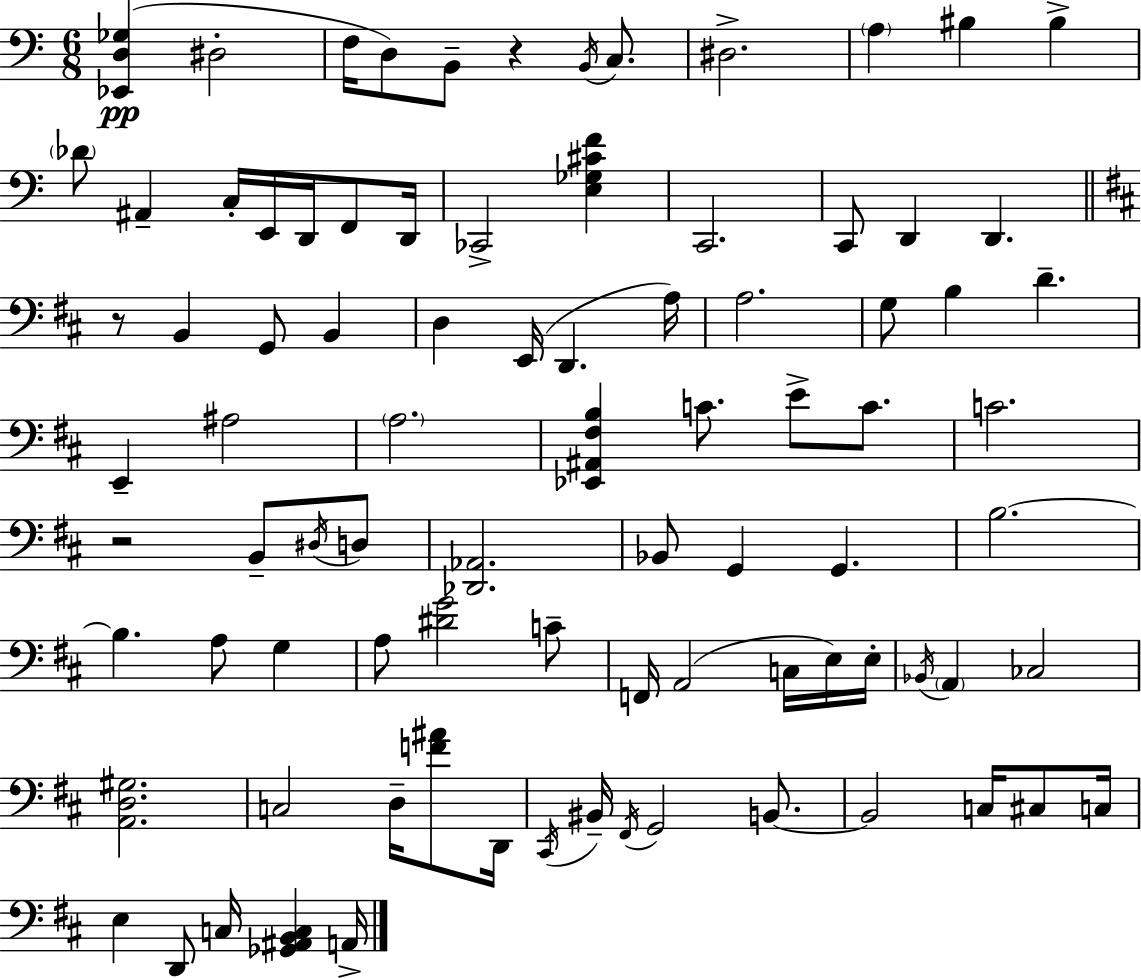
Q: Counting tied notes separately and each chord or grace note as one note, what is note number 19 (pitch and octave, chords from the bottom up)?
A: Cb2